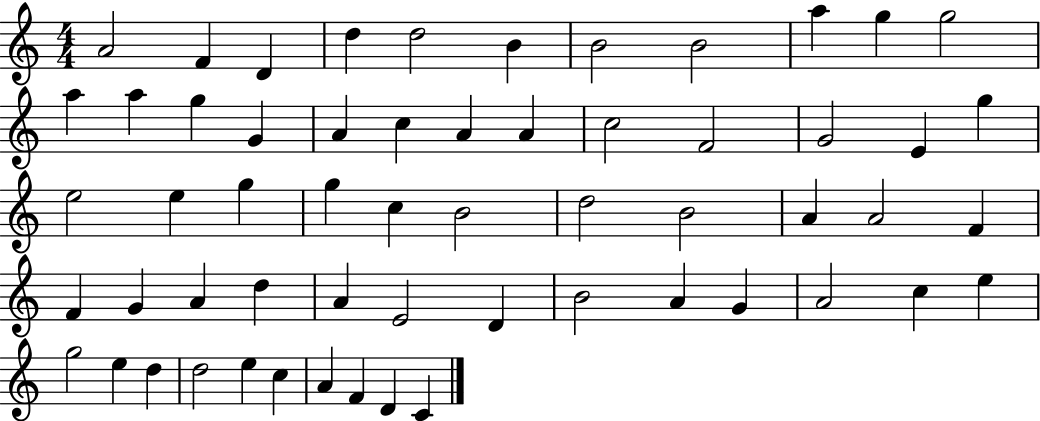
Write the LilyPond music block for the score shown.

{
  \clef treble
  \numericTimeSignature
  \time 4/4
  \key c \major
  a'2 f'4 d'4 | d''4 d''2 b'4 | b'2 b'2 | a''4 g''4 g''2 | \break a''4 a''4 g''4 g'4 | a'4 c''4 a'4 a'4 | c''2 f'2 | g'2 e'4 g''4 | \break e''2 e''4 g''4 | g''4 c''4 b'2 | d''2 b'2 | a'4 a'2 f'4 | \break f'4 g'4 a'4 d''4 | a'4 e'2 d'4 | b'2 a'4 g'4 | a'2 c''4 e''4 | \break g''2 e''4 d''4 | d''2 e''4 c''4 | a'4 f'4 d'4 c'4 | \bar "|."
}